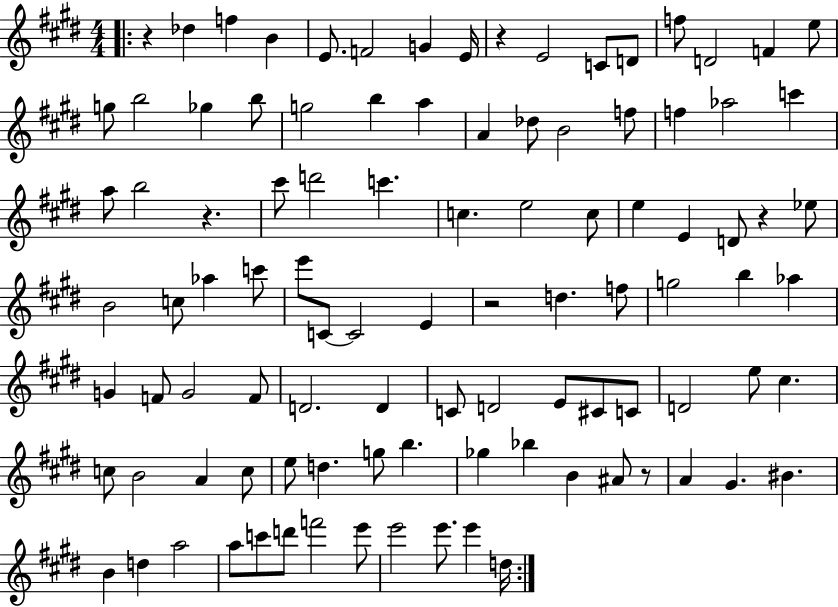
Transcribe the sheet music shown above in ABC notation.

X:1
T:
M:4/4
L:1/8
K:E
|: z2 _d2 =f2 B2 | E3/2 =F4 =G2 E/2 | z2 E4 =C =D | =f =D4 =F2 e |
=g b4 _g2 b | =g4 b2 a2 | A2 _d B4 =f | =f2 _a4 =c'2 |
a b4 z3 | c' =d'4 =c'3 | =c3 e4 =c | e2 E2 =D z2 _e |
B4 =c _a2 =c' | e' =C- =C4 E2 | z4 =d3 =f | =g4 b2 _a2 |
=G2 =F =G4 =F | =D6 =D2 | =C =D4 E ^C =C | =D4 e c3 |
=c B4 A2 =c | e =d3 =g b3 | _g2 _b2 =B2 ^A z | A2 G3 ^B3 |
B2 =d2 a4 | a =c' =d' =f'4 e' | e'4 e'3/2 e'2 =d/2 :|